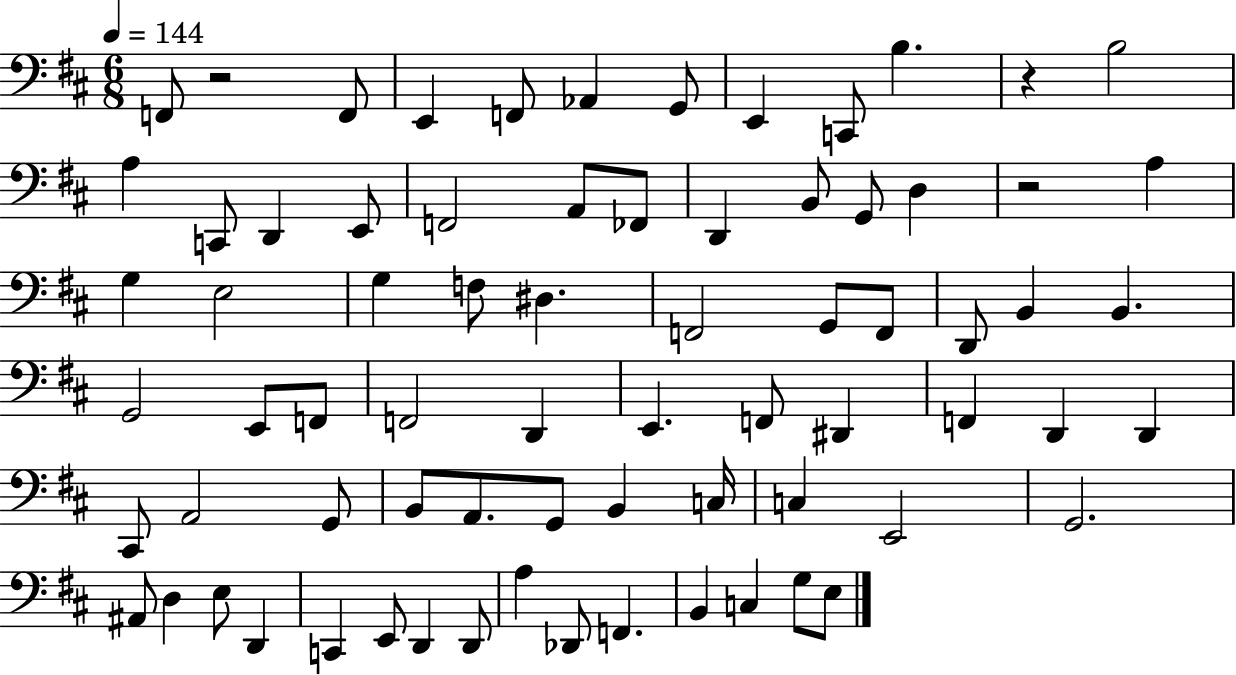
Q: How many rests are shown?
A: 3